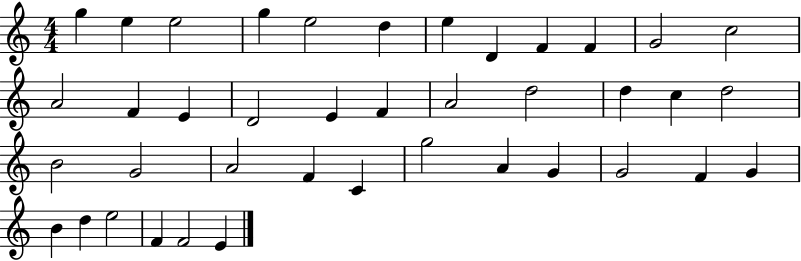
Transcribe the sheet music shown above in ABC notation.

X:1
T:
M:4/4
L:1/8
K:C
g2 e2 e4 | g2 e4 d2 | e2 D2 F2 F2 | G4 c4 |
A4 F2 E2 | D4 E2 F2 | A4 d4 | d2 c2 d4 |
B4 G4 | A4 F2 C2 | g4 A2 G2 | G4 F2 G2 |
B2 d2 e4 | F2 F4 E2 |]